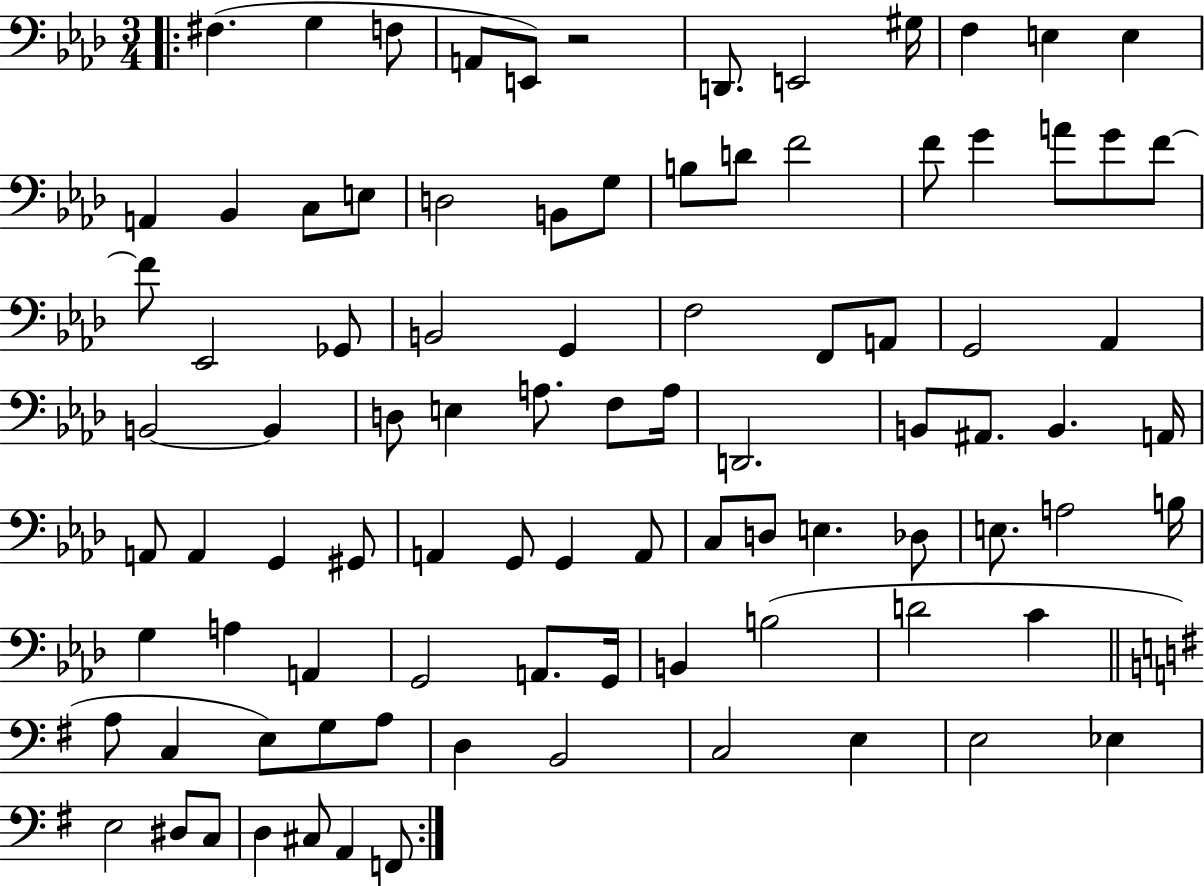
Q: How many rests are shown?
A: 1